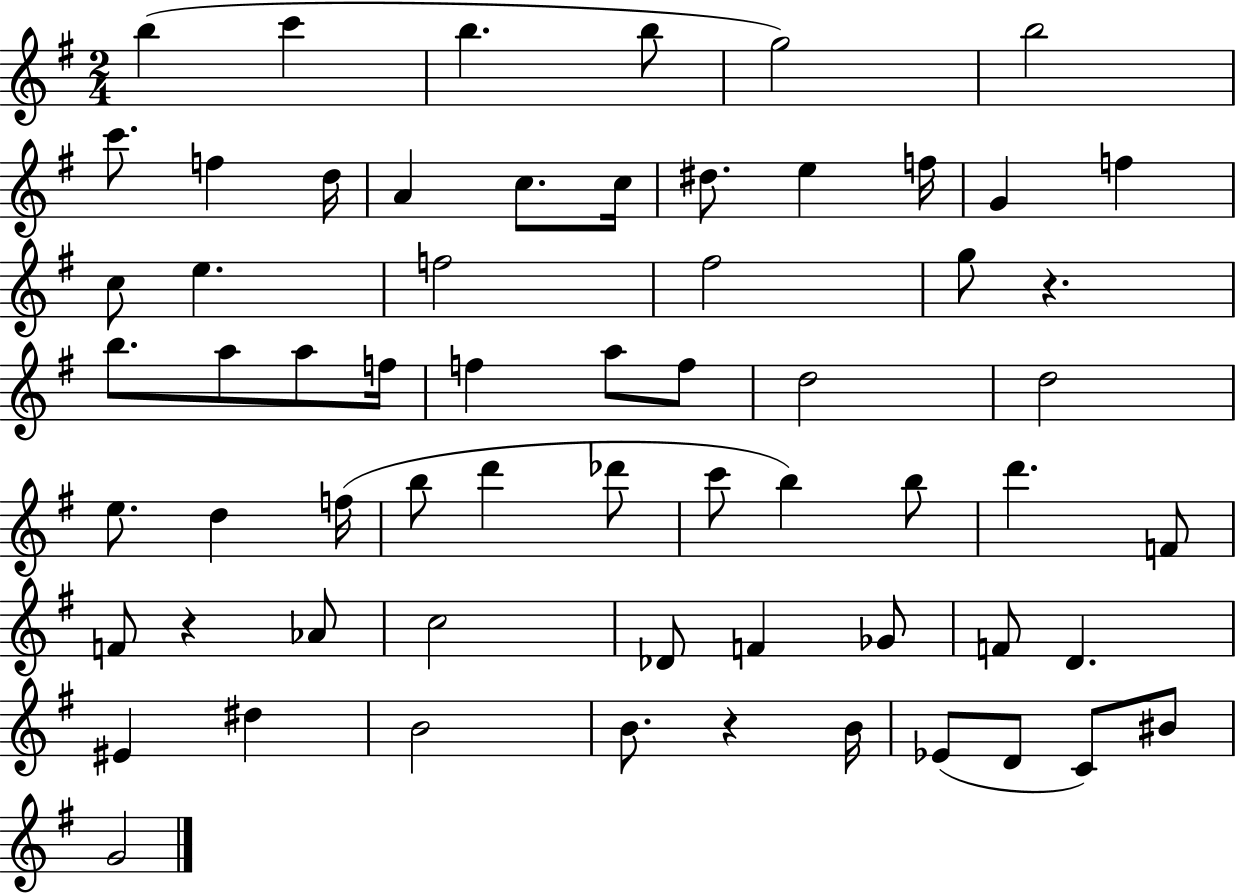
B5/q C6/q B5/q. B5/e G5/h B5/h C6/e. F5/q D5/s A4/q C5/e. C5/s D#5/e. E5/q F5/s G4/q F5/q C5/e E5/q. F5/h F#5/h G5/e R/q. B5/e. A5/e A5/e F5/s F5/q A5/e F5/e D5/h D5/h E5/e. D5/q F5/s B5/e D6/q Db6/e C6/e B5/q B5/e D6/q. F4/e F4/e R/q Ab4/e C5/h Db4/e F4/q Gb4/e F4/e D4/q. E#4/q D#5/q B4/h B4/e. R/q B4/s Eb4/e D4/e C4/e B#4/e G4/h